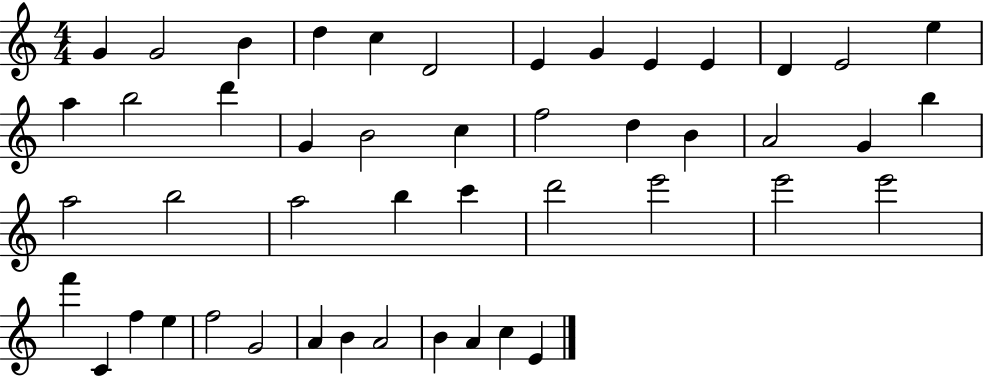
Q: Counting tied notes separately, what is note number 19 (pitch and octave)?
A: C5